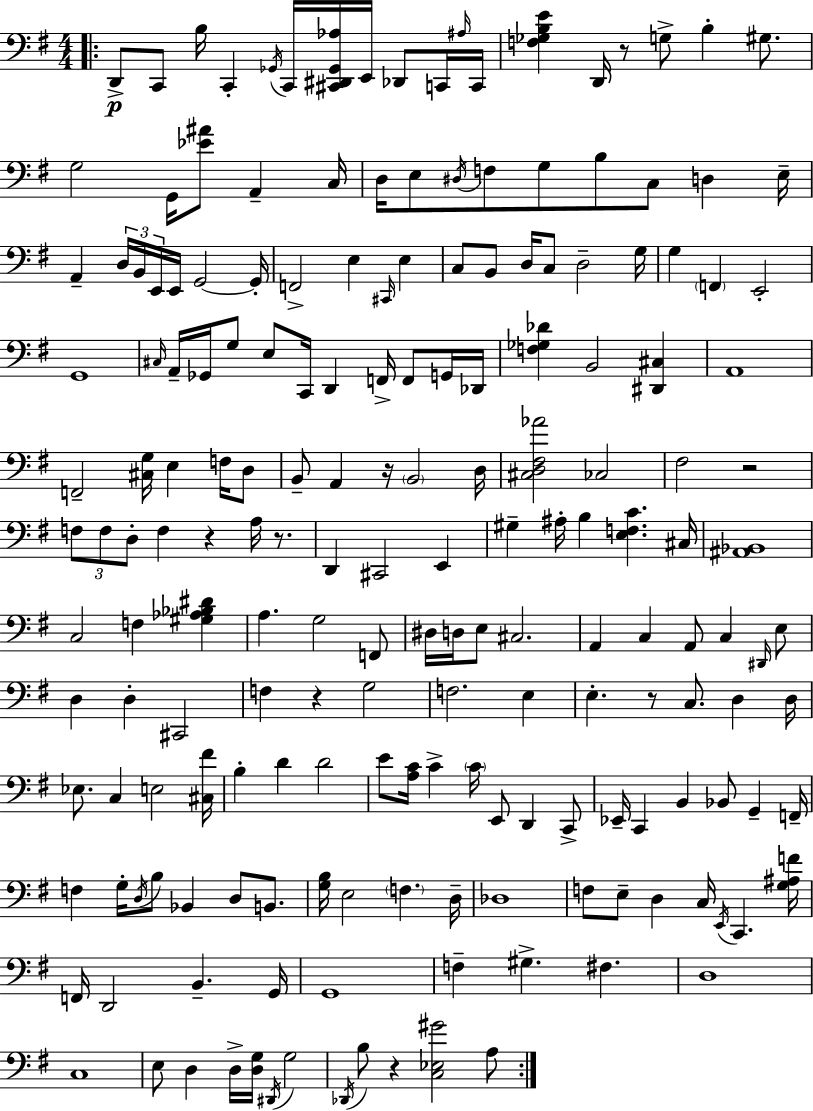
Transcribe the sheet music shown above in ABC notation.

X:1
T:
M:4/4
L:1/8
K:G clef=bass
|: !p!!accent!D,, C,, B,/2 .C,,2 {/_G,,/2} C,,/2 [^C,,^D,,_G,,_A,]/2 E,,/2 _D,, =C,,/2 {^A,/2} =C,,/2 | [=F,_G,B,E]2 D,,/2 z !accent!=G, .B,2 ^G,3/2 | G,4 G,,/2 [_E^A] !tenuto!=A,,2 C,/2 | D,/2 E, {/^D,/2} =F, G, B, C, =D,2 !tenuto!E,/2 |
!tenuto!A,,2 (3D,/2 B,,/2 E,,/2 E,,/2 G,,4- .G,,/2 | !accent!=F,,4 E,2 {^C,,/2} E,2 | C, B,, D,/2 C, !tenuto!D,4 G,/2 | G,2 =F,,2 .E,,4 |
G,,8 | {^C,/2} !tenuto!A,,/2 _G,,/2 =G, E, =C,,/2 D,,2 !accent!=F,,/2 =F,, =G,,/2 _D,,/2 | [=F,_G,_D]2 B,,4 [^D,,^C,]2 | A,,8 |
!tenuto!=F,,4 [^C,G,]/2 E,2 =F,/2 D, | !tenuto!B,, A,,2 z/2 B,,4 D,/2 | [^C,D,F,_A]4 _C,4 | F,4 z4 |
(3=F, =F, .D, =F,2 z2 A,/2 z3/2 | D,,2 ^C,,4 E,,2 | !tenuto!^G,2 .^A,/2 B,2 [E,=F,C]3 ^C,/2 | [^A,,_B,,]8 |
C,4 =F,2 [^G,_A,_B,^D]2 | A,3 G,4 =F,, | ^D,/2 =D,/2 E, ^C,6 | A,,2 C,2 A,, C,2 {^D,,/2} E, |
D,2 .D,2 ^C,,4 | =F,2 z2 G,4 | =F,6 E,2 | .E,3 z C,3/2 D,2 D,/2 |
_E,3/2 C,2 =E,4 [^C,F]/2 | .B,2 D2 D4 | E [A,C]/2 !accent!C2 C/2 E,, D,,2 !accent!C,, | !tenuto!_E,,/2 C,,2 B,,2 _B,, !tenuto!G,,2 !tenuto!=F,,/2 |
=F,2 .G,/2 {/D,/2} B, _B,,2 D, =B,,3/2 | [G,B,]/2 E,4 =F,3 !tenuto!D,/2 | _D,8 | =F, !tenuto!E, D,2 C,/2 {/E,,/2} C,,3 [G,^A,=F]/2 |
=F,,/2 D,,4 !tenuto!B,,3 G,,/2 | G,,8 | !tenuto!=F,2 !accent!^G,3 ^F,3 | D,8 |
C,8 | E, D,2 !accent!D,/2 [D,G,]/2 {/^D,,/2} G,4 | {/_D,,/2} B, z2 [C,_E,^G]4 A, :|